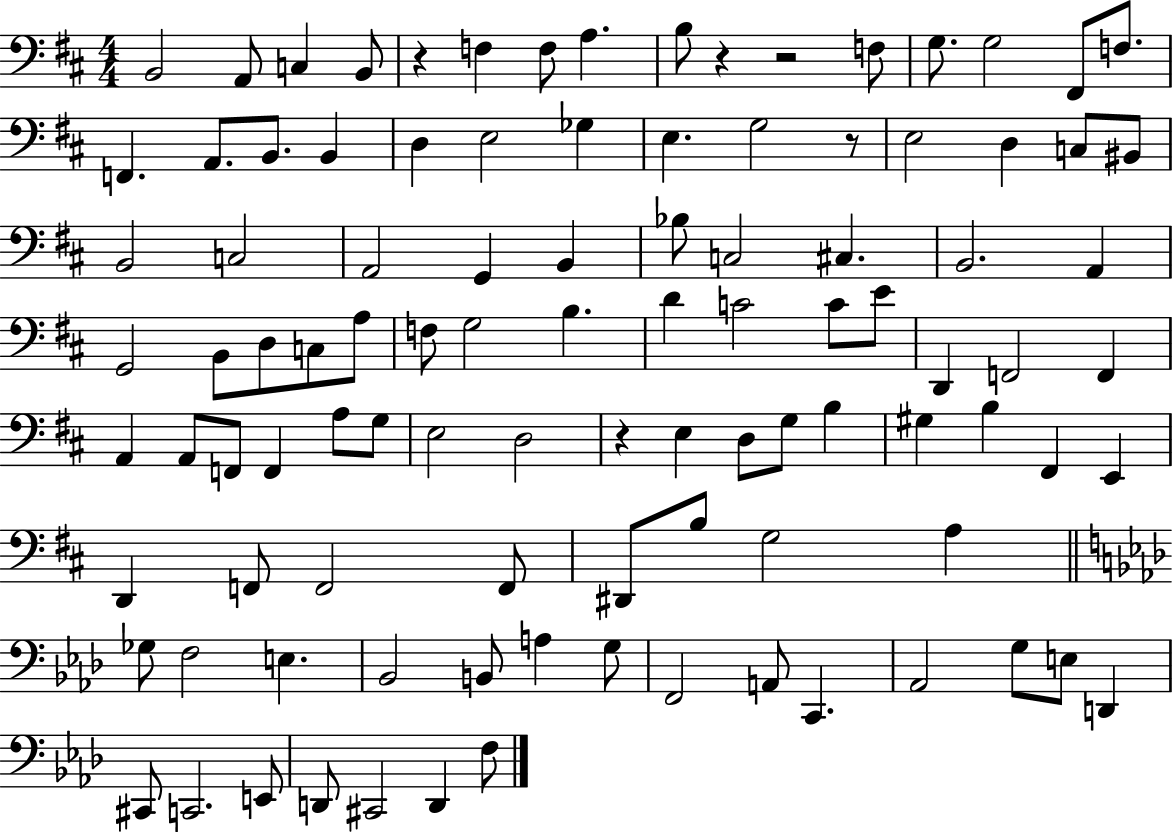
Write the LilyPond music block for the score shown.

{
  \clef bass
  \numericTimeSignature
  \time 4/4
  \key d \major
  b,2 a,8 c4 b,8 | r4 f4 f8 a4. | b8 r4 r2 f8 | g8. g2 fis,8 f8. | \break f,4. a,8. b,8. b,4 | d4 e2 ges4 | e4. g2 r8 | e2 d4 c8 bis,8 | \break b,2 c2 | a,2 g,4 b,4 | bes8 c2 cis4. | b,2. a,4 | \break g,2 b,8 d8 c8 a8 | f8 g2 b4. | d'4 c'2 c'8 e'8 | d,4 f,2 f,4 | \break a,4 a,8 f,8 f,4 a8 g8 | e2 d2 | r4 e4 d8 g8 b4 | gis4 b4 fis,4 e,4 | \break d,4 f,8 f,2 f,8 | dis,8 b8 g2 a4 | \bar "||" \break \key f \minor ges8 f2 e4. | bes,2 b,8 a4 g8 | f,2 a,8 c,4. | aes,2 g8 e8 d,4 | \break cis,8 c,2. e,8 | d,8 cis,2 d,4 f8 | \bar "|."
}